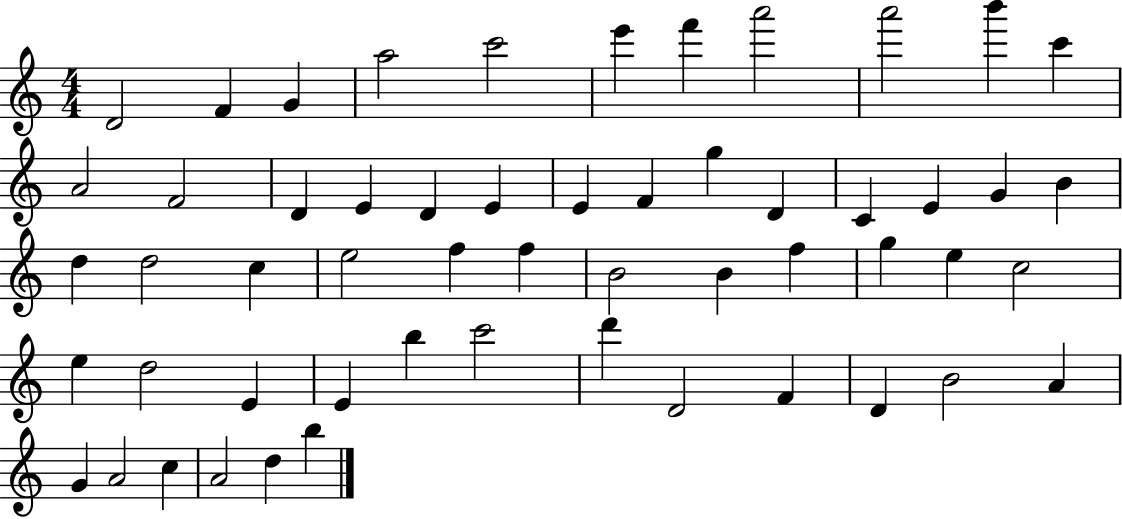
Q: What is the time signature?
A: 4/4